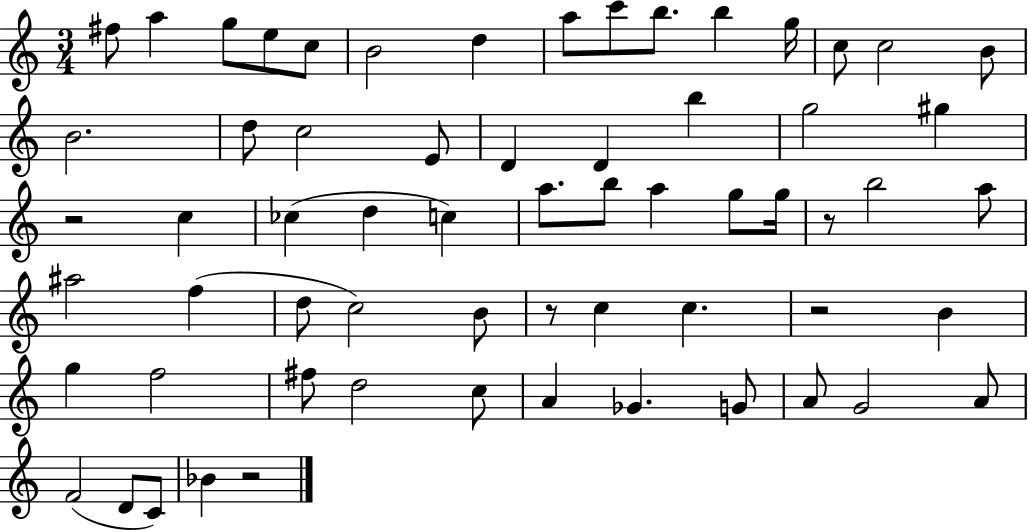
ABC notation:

X:1
T:
M:3/4
L:1/8
K:C
^f a2 g e c | B4 d2 | a c' b3/2 b2 g/2 | c c4 B |
B6 | d c4 E | D2 D2 b2 | g4 ^g2 |
z4 c2 | (_c2 d2 =c2) | a3/2 b a2 g g/2 | z b4 a |
^a4 (f2 | d c4) B | z c2 c3 | z4 B2 |
g2 f4 | ^f d4 c | A2 _G3 =G | A G4 A |
(F4 D C) | _B2 z4 |]